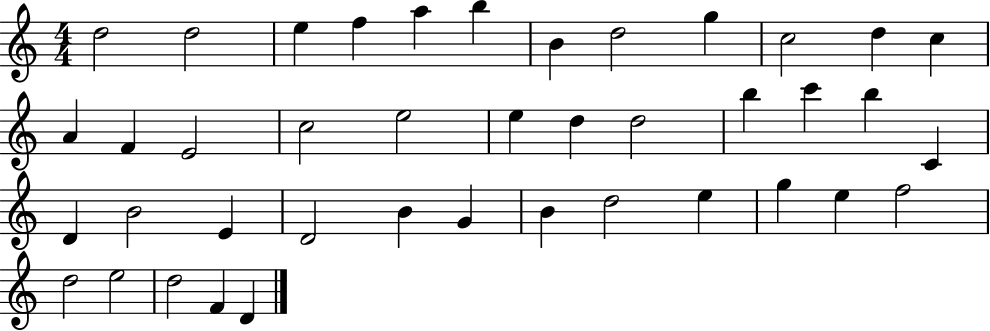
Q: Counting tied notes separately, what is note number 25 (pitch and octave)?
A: D4